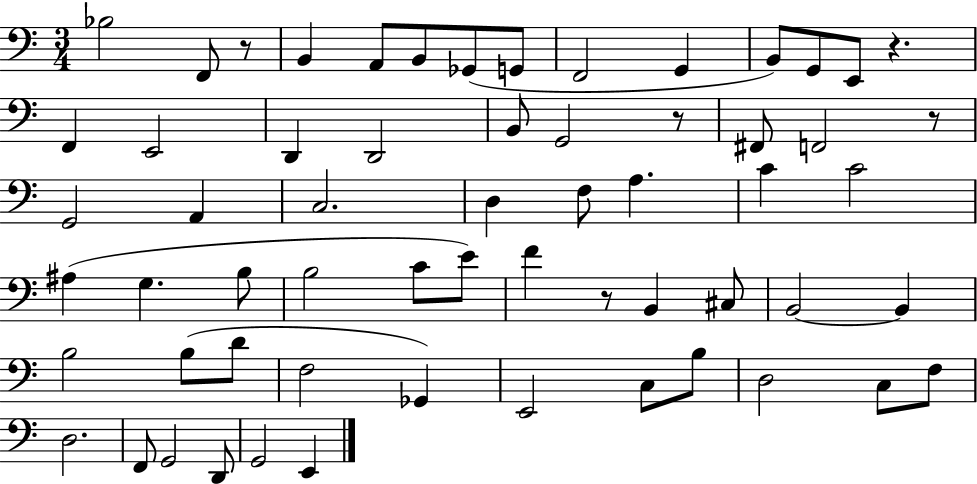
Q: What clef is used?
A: bass